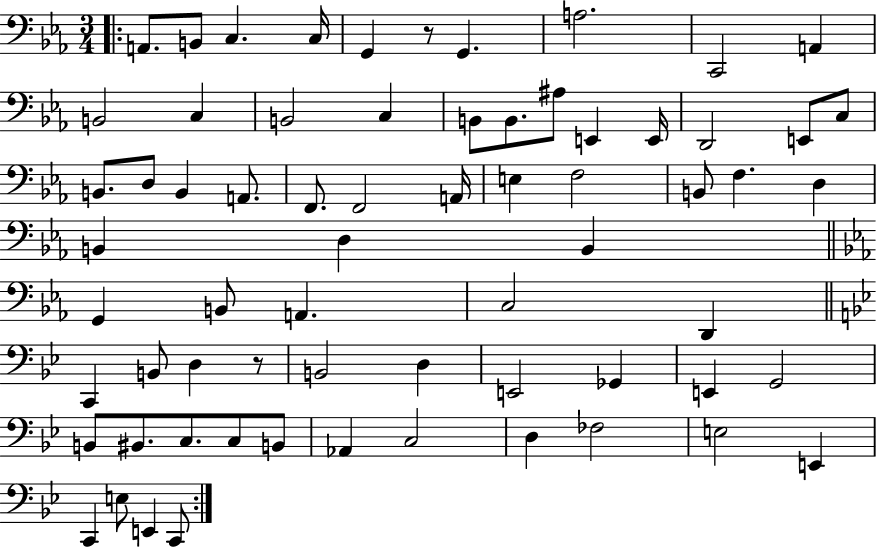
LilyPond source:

{
  \clef bass
  \numericTimeSignature
  \time 3/4
  \key ees \major
  \repeat volta 2 { \bar ".|:" a,8. b,8 c4. c16 | g,4 r8 g,4. | a2. | c,2 a,4 | \break b,2 c4 | b,2 c4 | b,8 b,8. ais8 e,4 e,16 | d,2 e,8 c8 | \break b,8. d8 b,4 a,8. | f,8. f,2 a,16 | e4 f2 | b,8 f4. d4 | \break b,4 d4 b,4 | \bar "||" \break \key c \minor g,4 b,8 a,4. | c2 d,4 | \bar "||" \break \key bes \major c,4 b,8 d4 r8 | b,2 d4 | e,2 ges,4 | e,4 g,2 | \break b,8 bis,8. c8. c8 b,8 | aes,4 c2 | d4 fes2 | e2 e,4 | \break c,4 e8 e,4 c,8 | }
}